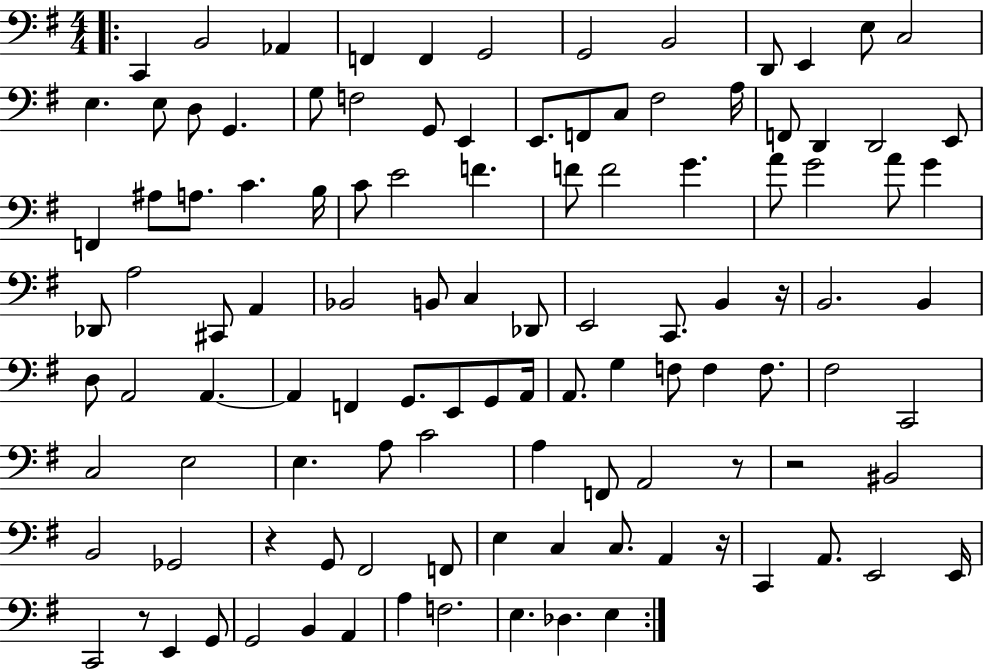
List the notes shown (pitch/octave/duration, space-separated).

C2/q B2/h Ab2/q F2/q F2/q G2/h G2/h B2/h D2/e E2/q E3/e C3/h E3/q. E3/e D3/e G2/q. G3/e F3/h G2/e E2/q E2/e. F2/e C3/e F#3/h A3/s F2/e D2/q D2/h E2/e F2/q A#3/e A3/e. C4/q. B3/s C4/e E4/h F4/q. F4/e F4/h G4/q. A4/e G4/h A4/e G4/q Db2/e A3/h C#2/e A2/q Bb2/h B2/e C3/q Db2/e E2/h C2/e. B2/q R/s B2/h. B2/q D3/e A2/h A2/q. A2/q F2/q G2/e. E2/e G2/e A2/s A2/e. G3/q F3/e F3/q F3/e. F#3/h C2/h C3/h E3/h E3/q. A3/e C4/h A3/q F2/e A2/h R/e R/h B#2/h B2/h Gb2/h R/q G2/e F#2/h F2/e E3/q C3/q C3/e. A2/q R/s C2/q A2/e. E2/h E2/s C2/h R/e E2/q G2/e G2/h B2/q A2/q A3/q F3/h. E3/q. Db3/q. E3/q